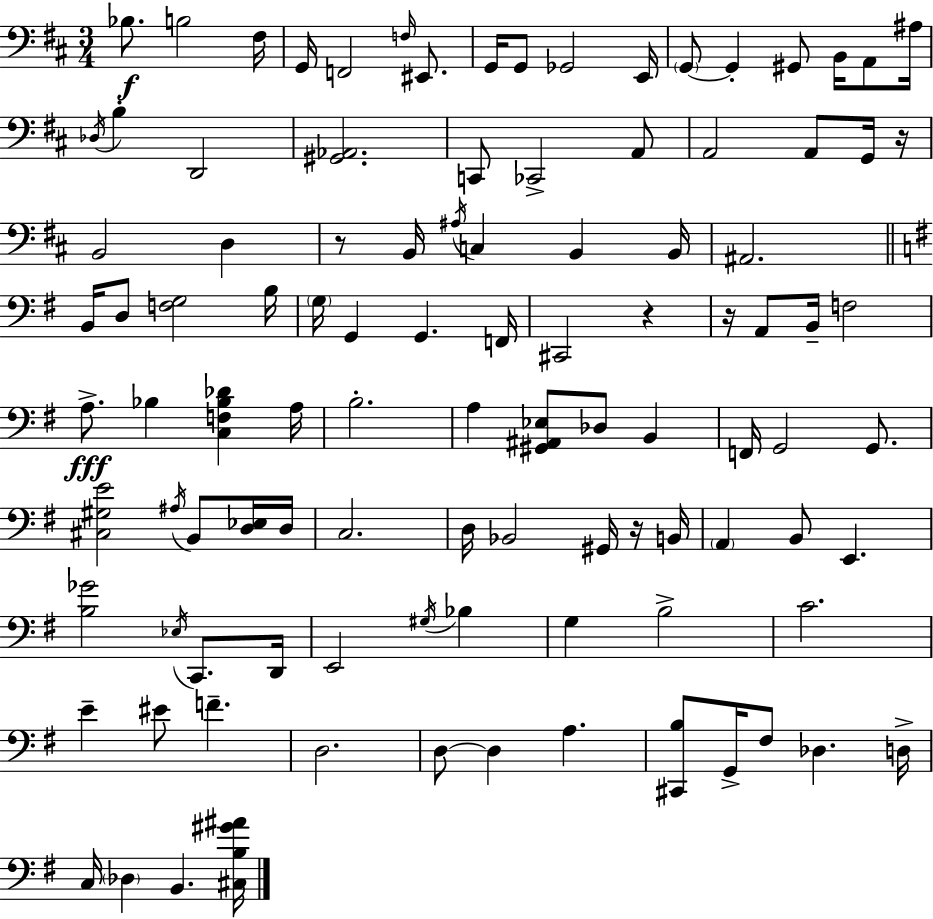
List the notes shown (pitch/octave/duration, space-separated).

Bb3/e. B3/h F#3/s G2/s F2/h {F3/s} E#2/e. G2/s G2/e Gb2/h E2/s G2/e G2/q G#2/e B2/s A2/e A#3/s {Db3/s} B3/q D2/h [G#2,Ab2]/h. C2/e Cb2/h A2/e A2/h A2/e G2/s R/s B2/h D3/q R/e B2/s {A#3/s} C3/q B2/q B2/s A#2/h. B2/s D3/e [F3,G3]/h B3/s G3/s G2/q G2/q. F2/s C#2/h R/q R/s A2/e B2/s F3/h A3/e. Bb3/q [C3,F3,Bb3,Db4]/q A3/s B3/h. A3/q [G#2,A#2,Eb3]/e Db3/e B2/q F2/s G2/h G2/e. [C#3,G#3,E4]/h {A#3/s} B2/e [D3,Eb3]/s D3/s C3/h. D3/s Bb2/h G#2/s R/s B2/s A2/q B2/e E2/q. [B3,Gb4]/h {Eb3/s} C2/e. D2/s E2/h {G#3/s} Bb3/q G3/q B3/h C4/h. E4/q E#4/e F4/q. D3/h. D3/e D3/q A3/q. [C#2,B3]/e G2/s F#3/e Db3/q. D3/s C3/s Db3/q B2/q. [C#3,B3,G#4,A#4]/s